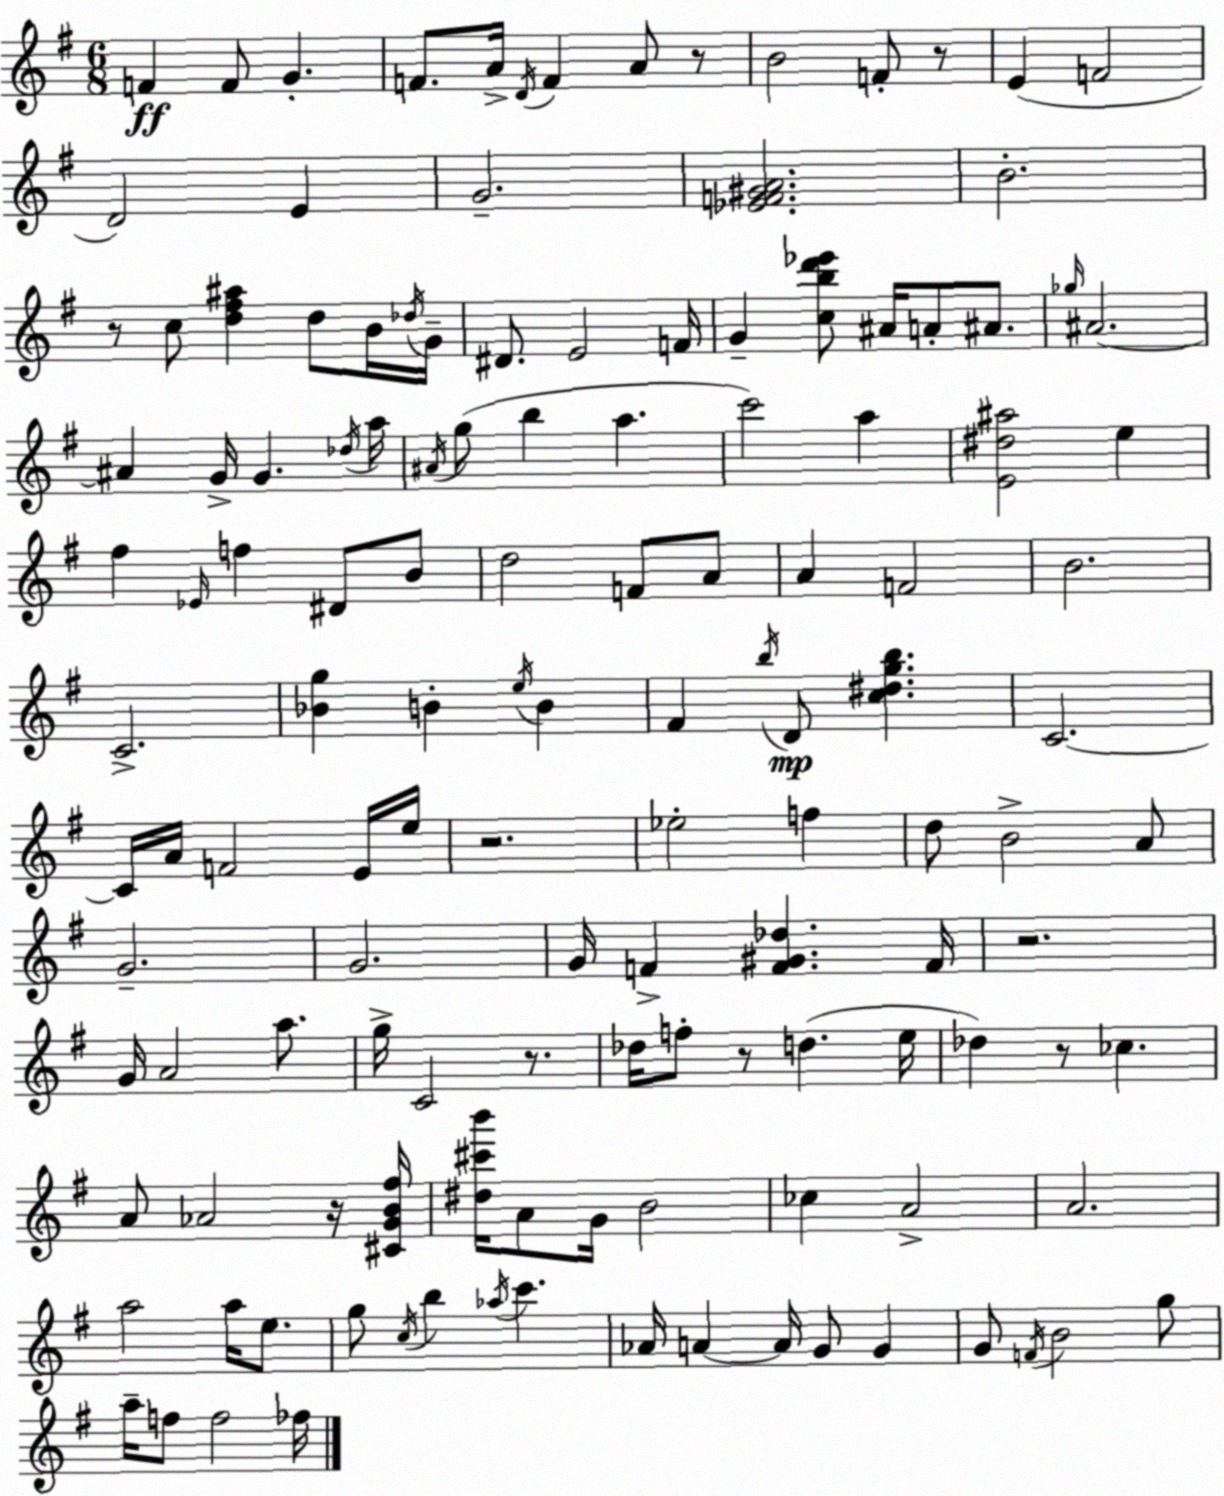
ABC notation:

X:1
T:
M:6/8
L:1/8
K:Em
!ff!=F2 =F .G3 | =F3/2 !accent!A/2 {/D/2} =F2 A z | B4 .=F z | (E2 =F4 |
D4) E2 | !tenuto!G6 | [_E=F^GA]6 | .B6 |
z c [df^a]2 d B/2 {/_d/2} !tenuto!G/2 | ^D3/2 E4 =F/2 | !tenuto!G2 [cbd'_e'] ^A/2 .=A ^A3/2 | {_g/2} ^A6- |
^A2 !accent!G/2 G3 {/_d/2} =a/2 | {/^A/2} (g b2 =a3 | c'4) a2 | [E^d^a]4 e2 |
f2 {_E/2} =f2 ^D B | d4 =F A | A2 =F4 | B6 |
!accent!C6 | [_Bg]2 .=B2 {/e/2} =B2 | F2 {/b/2} !mp!D [c^dgb]3 | C6- |
C/2 A/2 =F4 E/2 e/2 | z6 | ._e4 =f2 | d !accent!B4 A |
!tenuto!G6 | G6 | G/2 !accent!=F2 [=F^G_d]3 =F/2 | z6 |
G/2 A4 a3/2 | !accent!g/2 C4 z3/2 | _d/2 .=f z (=d3 e/2 | _d2) z _c3 |
A _A4 z/2 [^CGBf]/2 | [^d^c'b']/2 A G/2 B4 | _c2 !accent!A4 | A6 |
a4 a/2 e3/2 | g {/c/2} b2 {/_a/2} c'3 | _A/2 =A2- =A/2 G G2 | G {/=F/2} B4 g |
!tenuto!a/2 =f =f4 _f/2 |]